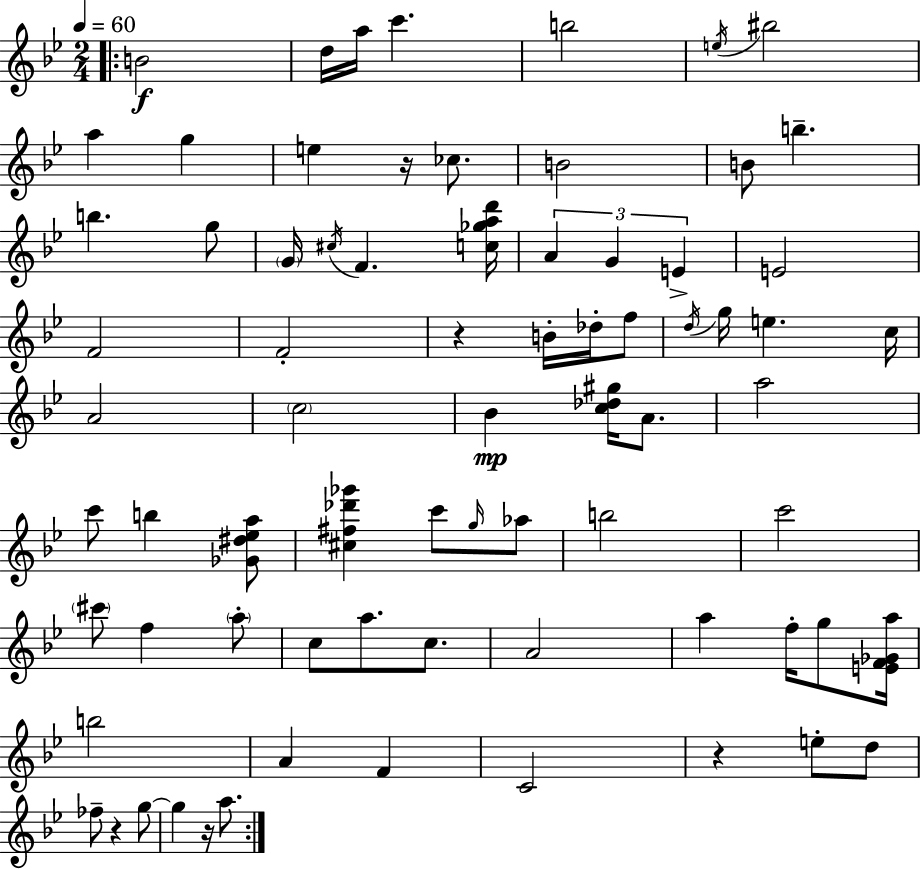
X:1
T:
M:2/4
L:1/8
Q:1/4=60
K:Gm
|: !f!=B4 | d/2 a/2 c'3 | =b4 | {/=e/2} ^b4 |
a2 g2 | =e2 z/2 _c3/2 | =B4 | =B !tenuto!=b3 |
=b3 g | G/2 {/^c/2} F3 [=c_gad']/2 | (3A2 G2 !accent!=E2 | =E4 |
F4 | .F4 | z2 .=B/2 ._d/2 f | {/d/2} g/2 =e3 c/2 |
A4 | c4 | !mp!B2 [c_d^g]/2 A3/2 | a4 |
c' =b2 [_G^dea] | [^c^f_d'_g']2 =c' {=g/2} _a | =b4 | c'4 |
^c' f2 .a | c a3/2 c3/2 | A4 | a2 .f/2 g [=EF_Ga]/2 |
=b4 | A2 F2 | C4 | z2 .=e d |
!tenuto!_f z2 g- | g2 z/2 a3/2 :|